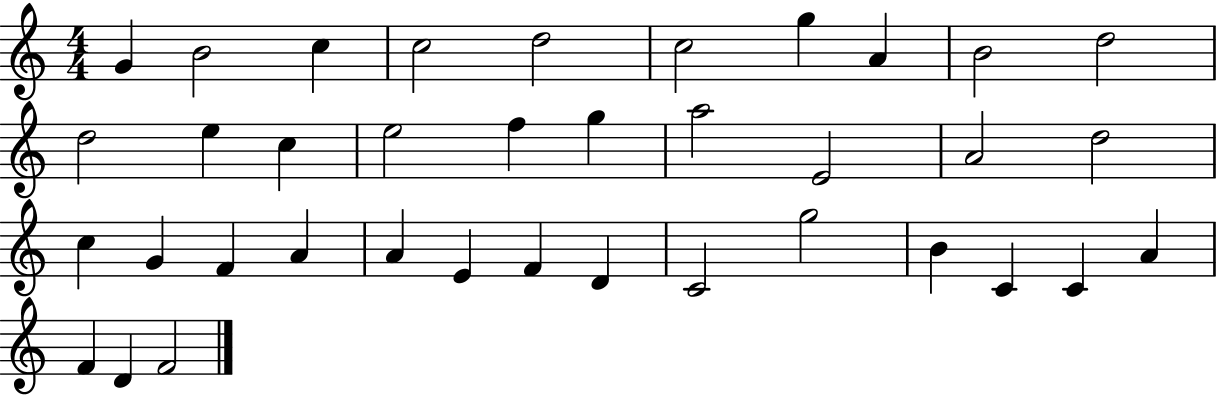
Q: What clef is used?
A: treble